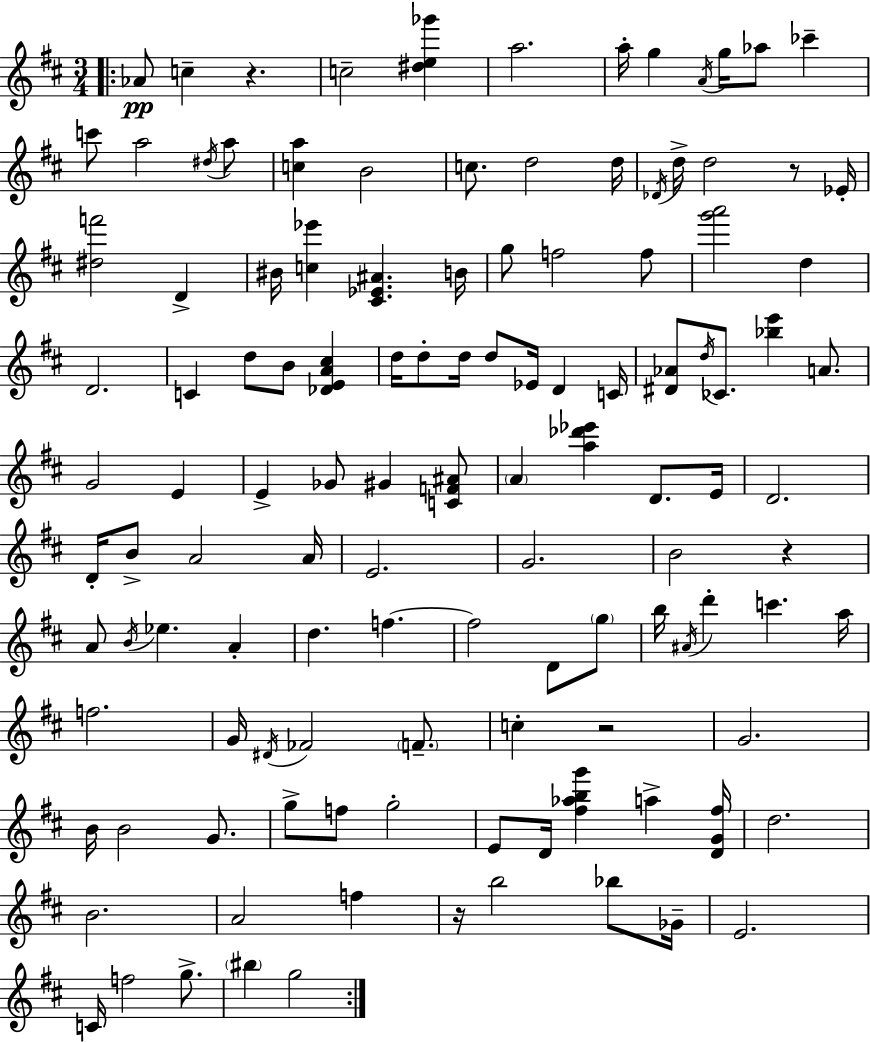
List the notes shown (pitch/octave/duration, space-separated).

Ab4/e C5/q R/q. C5/h [D#5,E5,Gb6]/q A5/h. A5/s G5/q {A4/s} G5/s Ab5/e Cb6/q C6/e A5/h {D#5/s} A5/e [C5,A5]/q B4/h C5/e. D5/h D5/s {Db4/s} D5/s D5/h R/e Eb4/s [D#5,F6]/h D4/q B#4/s [C5,Eb6]/q [C#4,Eb4,A#4]/q. B4/s G5/e F5/h F5/e [G6,A6]/h D5/q D4/h. C4/q D5/e B4/e [Db4,E4,A4,C#5]/q D5/s D5/e D5/s D5/e Eb4/s D4/q C4/s [D#4,Ab4]/e {D5/s} Cb4/e. [Bb5,E6]/q A4/e. G4/h E4/q E4/q Gb4/e G#4/q [C4,F4,A#4]/e A4/q [A5,Db6,Eb6]/q D4/e. E4/s D4/h. D4/s B4/e A4/h A4/s E4/h. G4/h. B4/h R/q A4/e {B4/s} Eb5/q. A4/q D5/q. F5/q. F5/h D4/e G5/e B5/s {A#4/s} D6/q C6/q. A5/s F5/h. G4/s {D#4/s} Fb4/h F4/e. C5/q R/h G4/h. B4/s B4/h G4/e. G5/e F5/e G5/h E4/e D4/s [F#5,Ab5,B5,G6]/q A5/q [D4,G4,F#5]/s D5/h. B4/h. A4/h F5/q R/s B5/h Bb5/e Gb4/s E4/h. C4/s F5/h G5/e. B#5/q G5/h